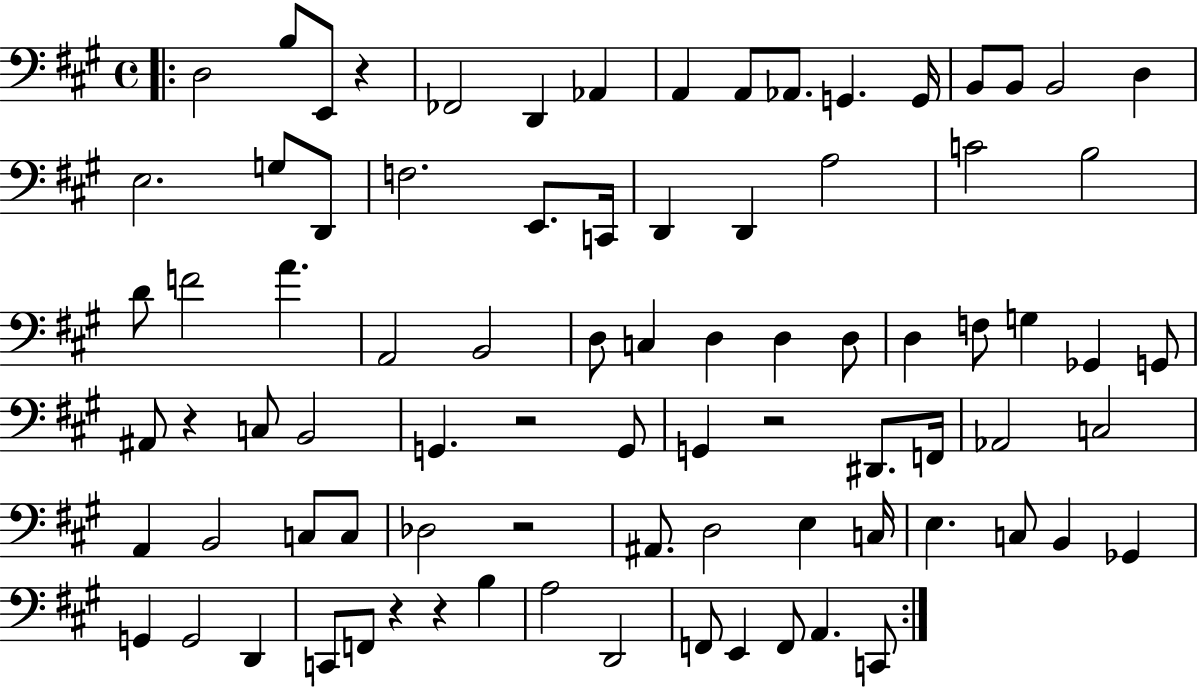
{
  \clef bass
  \time 4/4
  \defaultTimeSignature
  \key a \major
  \repeat volta 2 { \bar ".|:" d2 b8 e,8 r4 | fes,2 d,4 aes,4 | a,4 a,8 aes,8. g,4. g,16 | b,8 b,8 b,2 d4 | \break e2. g8 d,8 | f2. e,8. c,16 | d,4 d,4 a2 | c'2 b2 | \break d'8 f'2 a'4. | a,2 b,2 | d8 c4 d4 d4 d8 | d4 f8 g4 ges,4 g,8 | \break ais,8 r4 c8 b,2 | g,4. r2 g,8 | g,4 r2 dis,8. f,16 | aes,2 c2 | \break a,4 b,2 c8 c8 | des2 r2 | ais,8. d2 e4 c16 | e4. c8 b,4 ges,4 | \break g,4 g,2 d,4 | c,8 f,8 r4 r4 b4 | a2 d,2 | f,8 e,4 f,8 a,4. c,8 | \break }
}